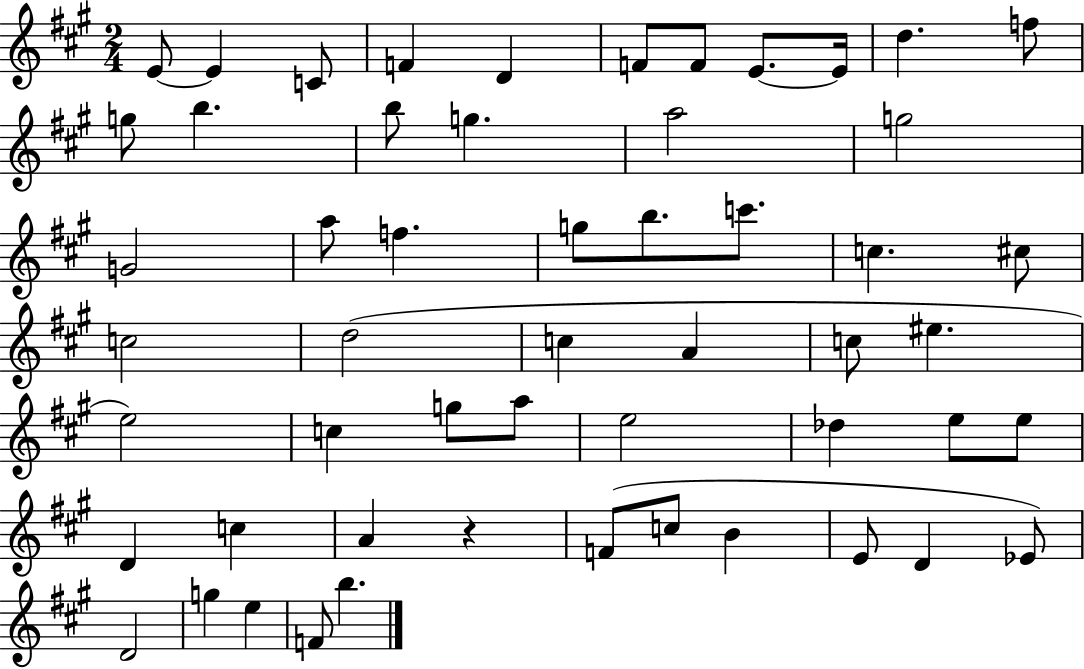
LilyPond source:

{
  \clef treble
  \numericTimeSignature
  \time 2/4
  \key a \major
  e'8~ e'4 c'8 | f'4 d'4 | f'8 f'8 e'8.~ e'16 | d''4. f''8 | \break g''8 b''4. | b''8 g''4. | a''2 | g''2 | \break g'2 | a''8 f''4. | g''8 b''8. c'''8. | c''4. cis''8 | \break c''2 | d''2( | c''4 a'4 | c''8 eis''4. | \break e''2) | c''4 g''8 a''8 | e''2 | des''4 e''8 e''8 | \break d'4 c''4 | a'4 r4 | f'8( c''8 b'4 | e'8 d'4 ees'8) | \break d'2 | g''4 e''4 | f'8 b''4. | \bar "|."
}